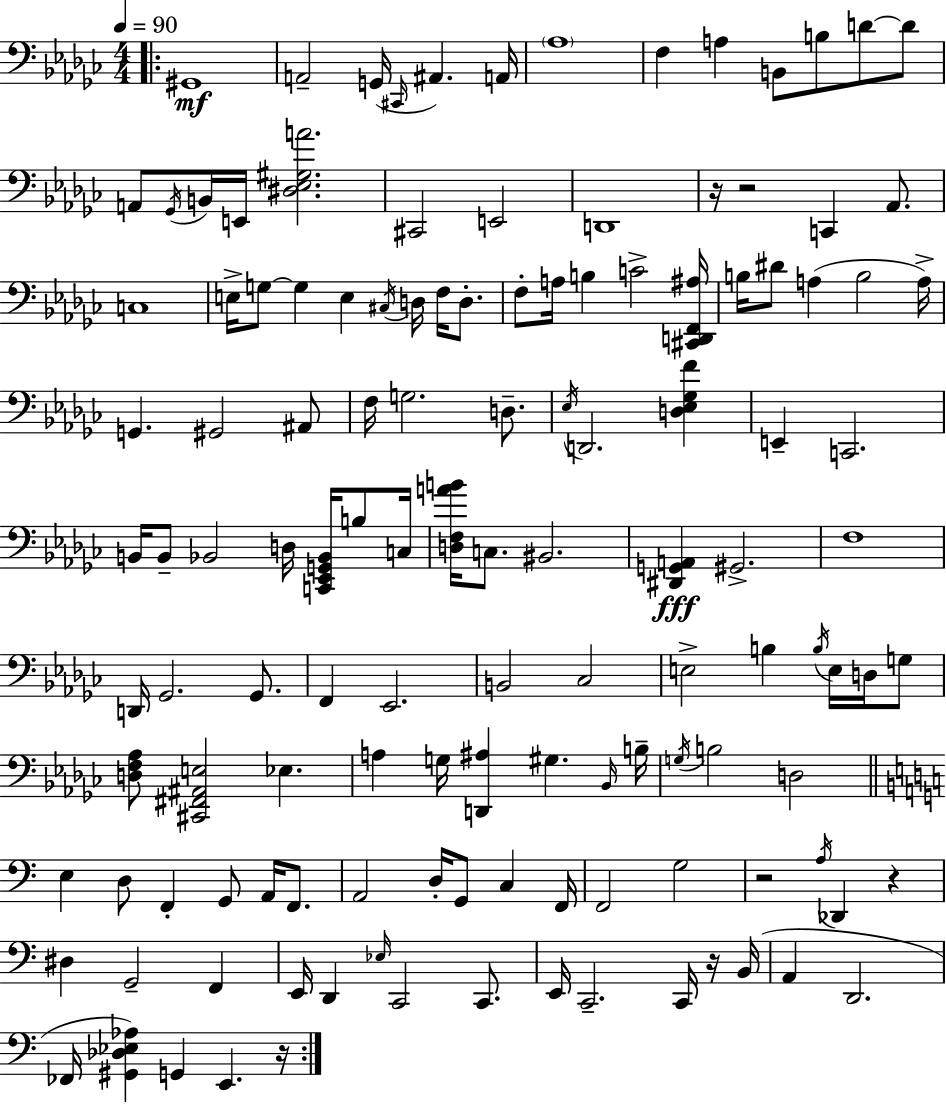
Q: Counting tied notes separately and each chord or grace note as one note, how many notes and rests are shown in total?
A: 130